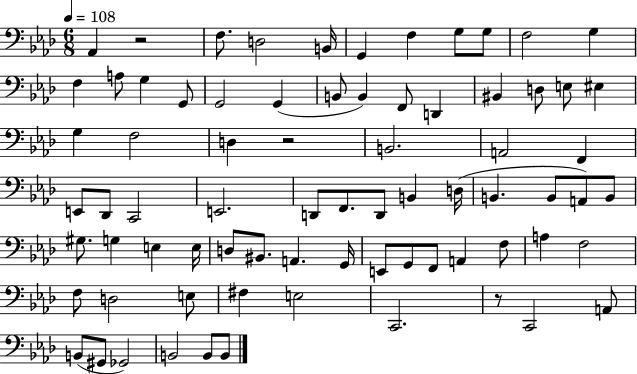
Ab2/q R/h F3/e. D3/h B2/s G2/q F3/q G3/e G3/e F3/h G3/q F3/q A3/e G3/q G2/e G2/h G2/q B2/e B2/q F2/e D2/q B#2/q D3/e E3/e E#3/q G3/q F3/h D3/q R/h B2/h. A2/h F2/q E2/e Db2/e C2/h E2/h. D2/e F2/e. D2/e B2/q D3/s B2/q. B2/e A2/e B2/e G#3/e. G3/q E3/q E3/s D3/e B#2/e. A2/q. G2/s E2/e G2/e F2/e A2/q F3/e A3/q F3/h F3/e D3/h E3/e F#3/q E3/h C2/h. R/e C2/h A2/e B2/e G#2/e Gb2/h B2/h B2/e B2/e